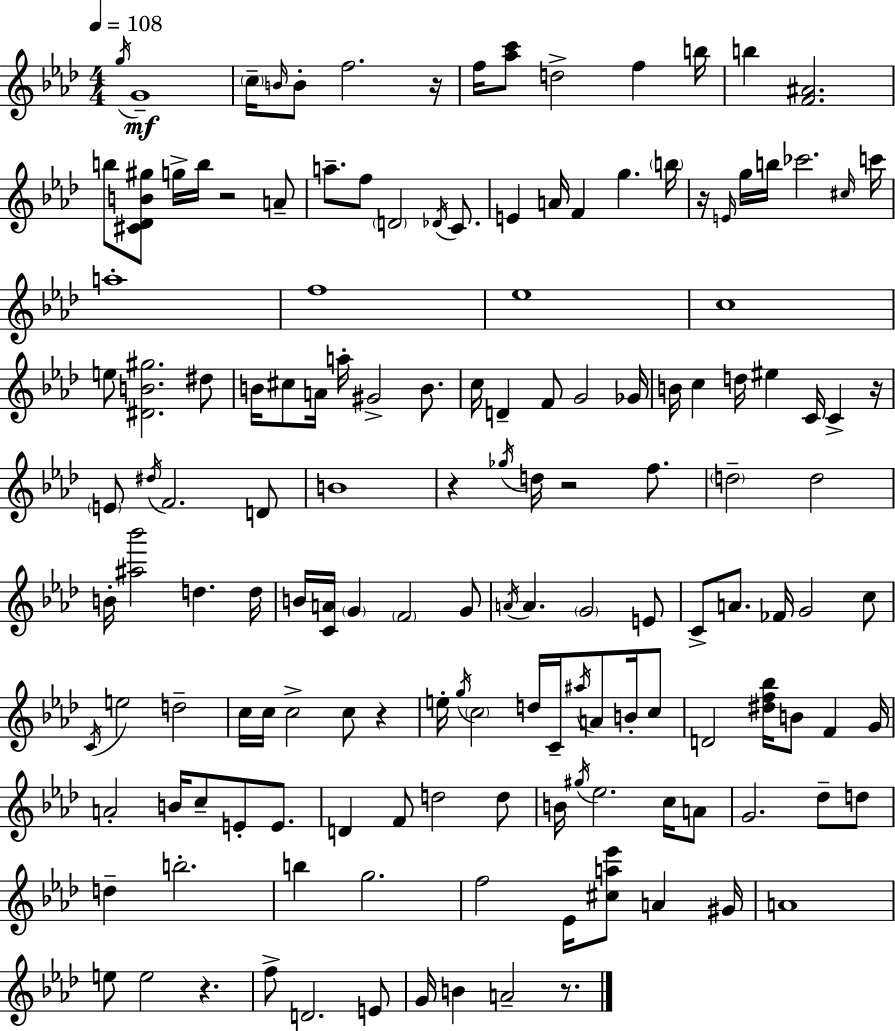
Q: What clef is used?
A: treble